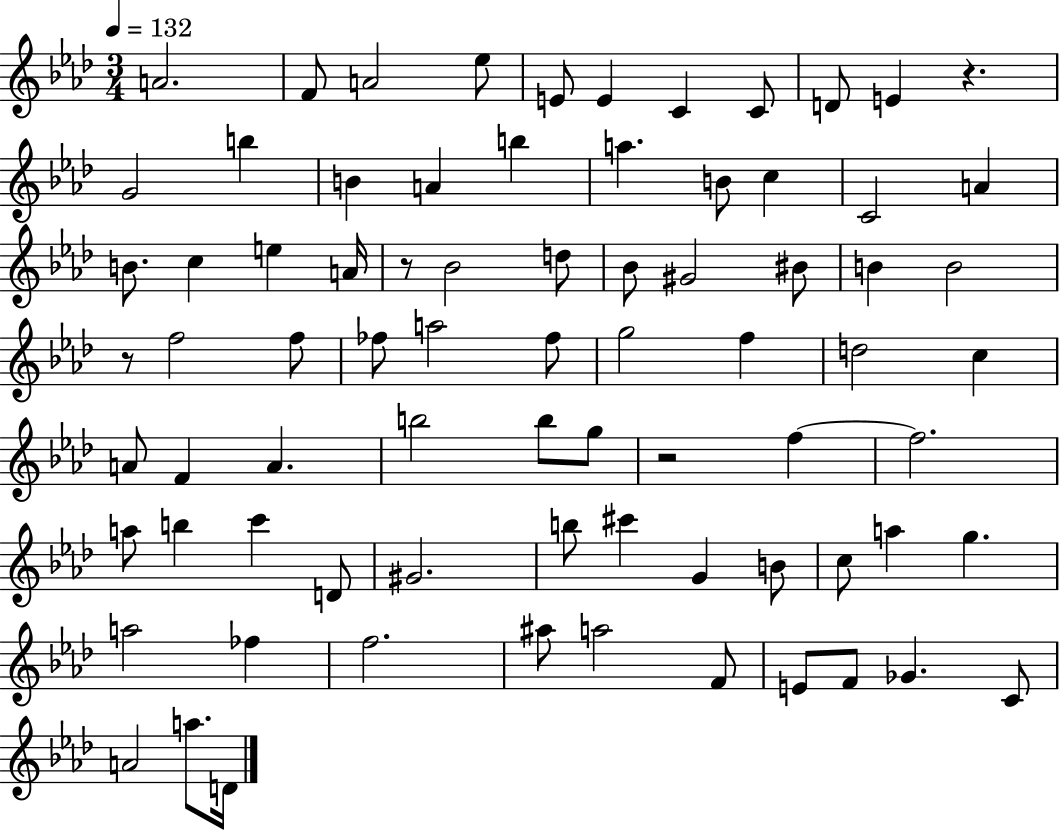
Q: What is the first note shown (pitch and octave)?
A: A4